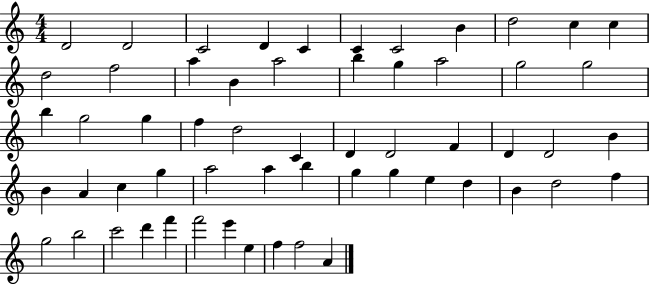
{
  \clef treble
  \numericTimeSignature
  \time 4/4
  \key c \major
  d'2 d'2 | c'2 d'4 c'4 | c'4 c'2 b'4 | d''2 c''4 c''4 | \break d''2 f''2 | a''4 b'4 a''2 | b''4 g''4 a''2 | g''2 g''2 | \break b''4 g''2 g''4 | f''4 d''2 c'4 | d'4 d'2 f'4 | d'4 d'2 b'4 | \break b'4 a'4 c''4 g''4 | a''2 a''4 b''4 | g''4 g''4 e''4 d''4 | b'4 d''2 f''4 | \break g''2 b''2 | c'''2 d'''4 f'''4 | f'''2 e'''4 e''4 | f''4 f''2 a'4 | \break \bar "|."
}